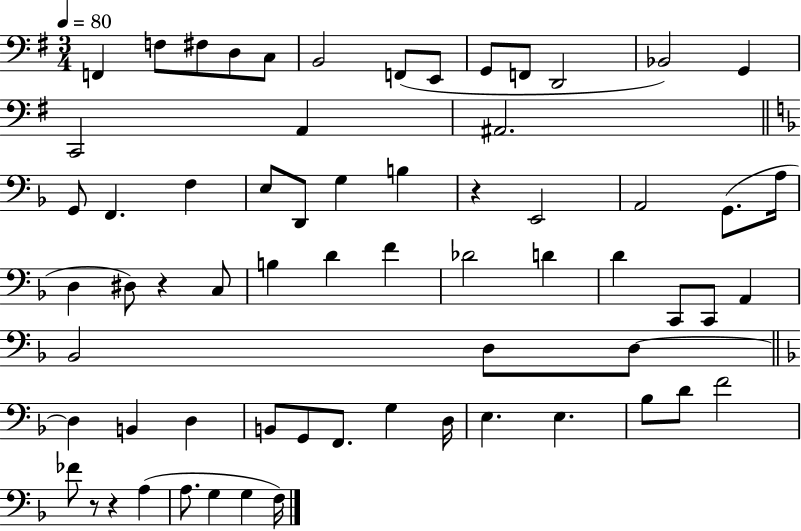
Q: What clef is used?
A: bass